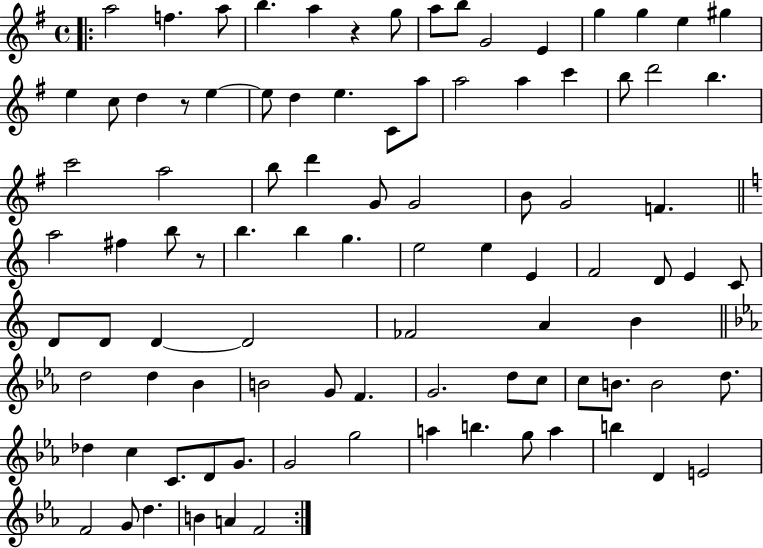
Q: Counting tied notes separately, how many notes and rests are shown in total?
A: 94